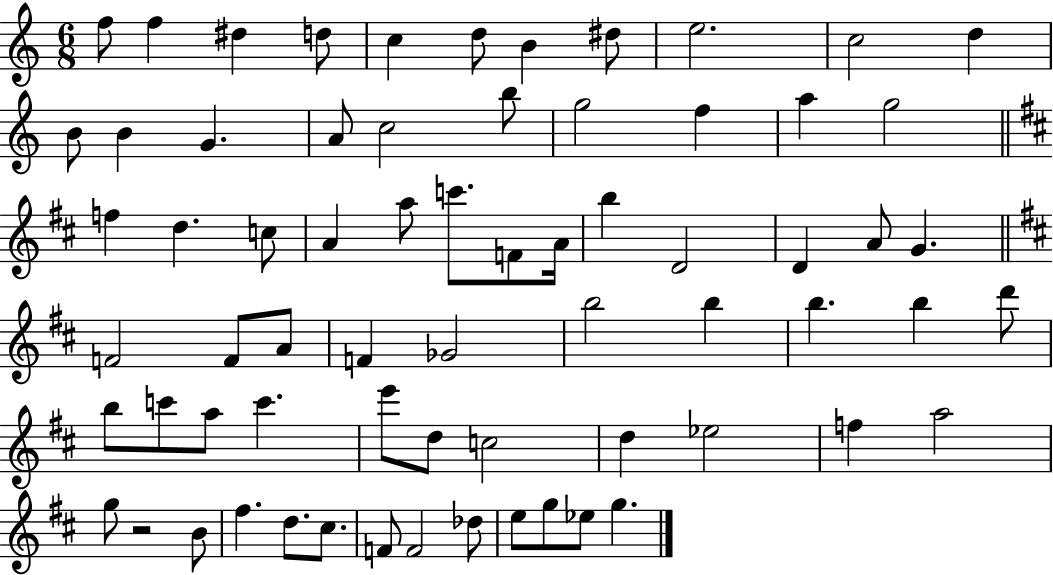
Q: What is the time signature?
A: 6/8